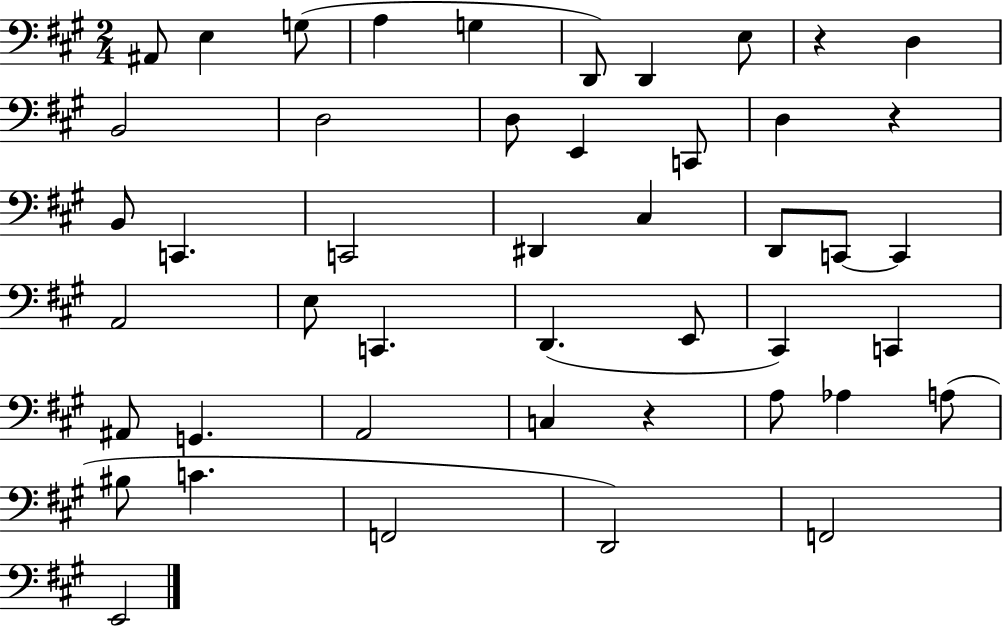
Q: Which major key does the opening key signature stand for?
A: A major